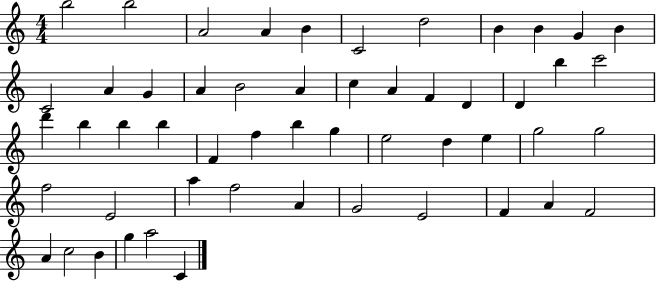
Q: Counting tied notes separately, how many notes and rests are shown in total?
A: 53